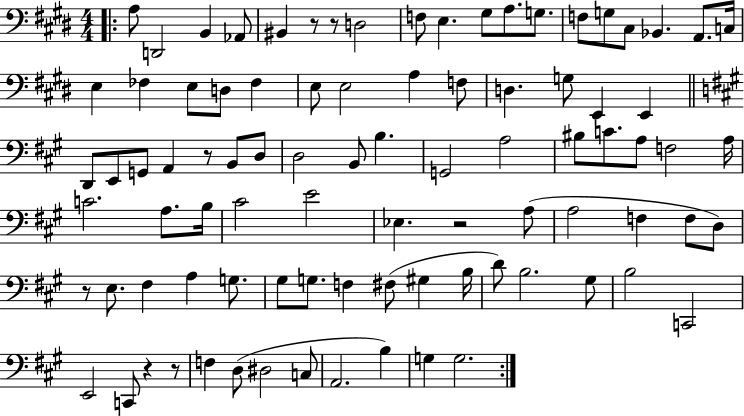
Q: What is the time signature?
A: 4/4